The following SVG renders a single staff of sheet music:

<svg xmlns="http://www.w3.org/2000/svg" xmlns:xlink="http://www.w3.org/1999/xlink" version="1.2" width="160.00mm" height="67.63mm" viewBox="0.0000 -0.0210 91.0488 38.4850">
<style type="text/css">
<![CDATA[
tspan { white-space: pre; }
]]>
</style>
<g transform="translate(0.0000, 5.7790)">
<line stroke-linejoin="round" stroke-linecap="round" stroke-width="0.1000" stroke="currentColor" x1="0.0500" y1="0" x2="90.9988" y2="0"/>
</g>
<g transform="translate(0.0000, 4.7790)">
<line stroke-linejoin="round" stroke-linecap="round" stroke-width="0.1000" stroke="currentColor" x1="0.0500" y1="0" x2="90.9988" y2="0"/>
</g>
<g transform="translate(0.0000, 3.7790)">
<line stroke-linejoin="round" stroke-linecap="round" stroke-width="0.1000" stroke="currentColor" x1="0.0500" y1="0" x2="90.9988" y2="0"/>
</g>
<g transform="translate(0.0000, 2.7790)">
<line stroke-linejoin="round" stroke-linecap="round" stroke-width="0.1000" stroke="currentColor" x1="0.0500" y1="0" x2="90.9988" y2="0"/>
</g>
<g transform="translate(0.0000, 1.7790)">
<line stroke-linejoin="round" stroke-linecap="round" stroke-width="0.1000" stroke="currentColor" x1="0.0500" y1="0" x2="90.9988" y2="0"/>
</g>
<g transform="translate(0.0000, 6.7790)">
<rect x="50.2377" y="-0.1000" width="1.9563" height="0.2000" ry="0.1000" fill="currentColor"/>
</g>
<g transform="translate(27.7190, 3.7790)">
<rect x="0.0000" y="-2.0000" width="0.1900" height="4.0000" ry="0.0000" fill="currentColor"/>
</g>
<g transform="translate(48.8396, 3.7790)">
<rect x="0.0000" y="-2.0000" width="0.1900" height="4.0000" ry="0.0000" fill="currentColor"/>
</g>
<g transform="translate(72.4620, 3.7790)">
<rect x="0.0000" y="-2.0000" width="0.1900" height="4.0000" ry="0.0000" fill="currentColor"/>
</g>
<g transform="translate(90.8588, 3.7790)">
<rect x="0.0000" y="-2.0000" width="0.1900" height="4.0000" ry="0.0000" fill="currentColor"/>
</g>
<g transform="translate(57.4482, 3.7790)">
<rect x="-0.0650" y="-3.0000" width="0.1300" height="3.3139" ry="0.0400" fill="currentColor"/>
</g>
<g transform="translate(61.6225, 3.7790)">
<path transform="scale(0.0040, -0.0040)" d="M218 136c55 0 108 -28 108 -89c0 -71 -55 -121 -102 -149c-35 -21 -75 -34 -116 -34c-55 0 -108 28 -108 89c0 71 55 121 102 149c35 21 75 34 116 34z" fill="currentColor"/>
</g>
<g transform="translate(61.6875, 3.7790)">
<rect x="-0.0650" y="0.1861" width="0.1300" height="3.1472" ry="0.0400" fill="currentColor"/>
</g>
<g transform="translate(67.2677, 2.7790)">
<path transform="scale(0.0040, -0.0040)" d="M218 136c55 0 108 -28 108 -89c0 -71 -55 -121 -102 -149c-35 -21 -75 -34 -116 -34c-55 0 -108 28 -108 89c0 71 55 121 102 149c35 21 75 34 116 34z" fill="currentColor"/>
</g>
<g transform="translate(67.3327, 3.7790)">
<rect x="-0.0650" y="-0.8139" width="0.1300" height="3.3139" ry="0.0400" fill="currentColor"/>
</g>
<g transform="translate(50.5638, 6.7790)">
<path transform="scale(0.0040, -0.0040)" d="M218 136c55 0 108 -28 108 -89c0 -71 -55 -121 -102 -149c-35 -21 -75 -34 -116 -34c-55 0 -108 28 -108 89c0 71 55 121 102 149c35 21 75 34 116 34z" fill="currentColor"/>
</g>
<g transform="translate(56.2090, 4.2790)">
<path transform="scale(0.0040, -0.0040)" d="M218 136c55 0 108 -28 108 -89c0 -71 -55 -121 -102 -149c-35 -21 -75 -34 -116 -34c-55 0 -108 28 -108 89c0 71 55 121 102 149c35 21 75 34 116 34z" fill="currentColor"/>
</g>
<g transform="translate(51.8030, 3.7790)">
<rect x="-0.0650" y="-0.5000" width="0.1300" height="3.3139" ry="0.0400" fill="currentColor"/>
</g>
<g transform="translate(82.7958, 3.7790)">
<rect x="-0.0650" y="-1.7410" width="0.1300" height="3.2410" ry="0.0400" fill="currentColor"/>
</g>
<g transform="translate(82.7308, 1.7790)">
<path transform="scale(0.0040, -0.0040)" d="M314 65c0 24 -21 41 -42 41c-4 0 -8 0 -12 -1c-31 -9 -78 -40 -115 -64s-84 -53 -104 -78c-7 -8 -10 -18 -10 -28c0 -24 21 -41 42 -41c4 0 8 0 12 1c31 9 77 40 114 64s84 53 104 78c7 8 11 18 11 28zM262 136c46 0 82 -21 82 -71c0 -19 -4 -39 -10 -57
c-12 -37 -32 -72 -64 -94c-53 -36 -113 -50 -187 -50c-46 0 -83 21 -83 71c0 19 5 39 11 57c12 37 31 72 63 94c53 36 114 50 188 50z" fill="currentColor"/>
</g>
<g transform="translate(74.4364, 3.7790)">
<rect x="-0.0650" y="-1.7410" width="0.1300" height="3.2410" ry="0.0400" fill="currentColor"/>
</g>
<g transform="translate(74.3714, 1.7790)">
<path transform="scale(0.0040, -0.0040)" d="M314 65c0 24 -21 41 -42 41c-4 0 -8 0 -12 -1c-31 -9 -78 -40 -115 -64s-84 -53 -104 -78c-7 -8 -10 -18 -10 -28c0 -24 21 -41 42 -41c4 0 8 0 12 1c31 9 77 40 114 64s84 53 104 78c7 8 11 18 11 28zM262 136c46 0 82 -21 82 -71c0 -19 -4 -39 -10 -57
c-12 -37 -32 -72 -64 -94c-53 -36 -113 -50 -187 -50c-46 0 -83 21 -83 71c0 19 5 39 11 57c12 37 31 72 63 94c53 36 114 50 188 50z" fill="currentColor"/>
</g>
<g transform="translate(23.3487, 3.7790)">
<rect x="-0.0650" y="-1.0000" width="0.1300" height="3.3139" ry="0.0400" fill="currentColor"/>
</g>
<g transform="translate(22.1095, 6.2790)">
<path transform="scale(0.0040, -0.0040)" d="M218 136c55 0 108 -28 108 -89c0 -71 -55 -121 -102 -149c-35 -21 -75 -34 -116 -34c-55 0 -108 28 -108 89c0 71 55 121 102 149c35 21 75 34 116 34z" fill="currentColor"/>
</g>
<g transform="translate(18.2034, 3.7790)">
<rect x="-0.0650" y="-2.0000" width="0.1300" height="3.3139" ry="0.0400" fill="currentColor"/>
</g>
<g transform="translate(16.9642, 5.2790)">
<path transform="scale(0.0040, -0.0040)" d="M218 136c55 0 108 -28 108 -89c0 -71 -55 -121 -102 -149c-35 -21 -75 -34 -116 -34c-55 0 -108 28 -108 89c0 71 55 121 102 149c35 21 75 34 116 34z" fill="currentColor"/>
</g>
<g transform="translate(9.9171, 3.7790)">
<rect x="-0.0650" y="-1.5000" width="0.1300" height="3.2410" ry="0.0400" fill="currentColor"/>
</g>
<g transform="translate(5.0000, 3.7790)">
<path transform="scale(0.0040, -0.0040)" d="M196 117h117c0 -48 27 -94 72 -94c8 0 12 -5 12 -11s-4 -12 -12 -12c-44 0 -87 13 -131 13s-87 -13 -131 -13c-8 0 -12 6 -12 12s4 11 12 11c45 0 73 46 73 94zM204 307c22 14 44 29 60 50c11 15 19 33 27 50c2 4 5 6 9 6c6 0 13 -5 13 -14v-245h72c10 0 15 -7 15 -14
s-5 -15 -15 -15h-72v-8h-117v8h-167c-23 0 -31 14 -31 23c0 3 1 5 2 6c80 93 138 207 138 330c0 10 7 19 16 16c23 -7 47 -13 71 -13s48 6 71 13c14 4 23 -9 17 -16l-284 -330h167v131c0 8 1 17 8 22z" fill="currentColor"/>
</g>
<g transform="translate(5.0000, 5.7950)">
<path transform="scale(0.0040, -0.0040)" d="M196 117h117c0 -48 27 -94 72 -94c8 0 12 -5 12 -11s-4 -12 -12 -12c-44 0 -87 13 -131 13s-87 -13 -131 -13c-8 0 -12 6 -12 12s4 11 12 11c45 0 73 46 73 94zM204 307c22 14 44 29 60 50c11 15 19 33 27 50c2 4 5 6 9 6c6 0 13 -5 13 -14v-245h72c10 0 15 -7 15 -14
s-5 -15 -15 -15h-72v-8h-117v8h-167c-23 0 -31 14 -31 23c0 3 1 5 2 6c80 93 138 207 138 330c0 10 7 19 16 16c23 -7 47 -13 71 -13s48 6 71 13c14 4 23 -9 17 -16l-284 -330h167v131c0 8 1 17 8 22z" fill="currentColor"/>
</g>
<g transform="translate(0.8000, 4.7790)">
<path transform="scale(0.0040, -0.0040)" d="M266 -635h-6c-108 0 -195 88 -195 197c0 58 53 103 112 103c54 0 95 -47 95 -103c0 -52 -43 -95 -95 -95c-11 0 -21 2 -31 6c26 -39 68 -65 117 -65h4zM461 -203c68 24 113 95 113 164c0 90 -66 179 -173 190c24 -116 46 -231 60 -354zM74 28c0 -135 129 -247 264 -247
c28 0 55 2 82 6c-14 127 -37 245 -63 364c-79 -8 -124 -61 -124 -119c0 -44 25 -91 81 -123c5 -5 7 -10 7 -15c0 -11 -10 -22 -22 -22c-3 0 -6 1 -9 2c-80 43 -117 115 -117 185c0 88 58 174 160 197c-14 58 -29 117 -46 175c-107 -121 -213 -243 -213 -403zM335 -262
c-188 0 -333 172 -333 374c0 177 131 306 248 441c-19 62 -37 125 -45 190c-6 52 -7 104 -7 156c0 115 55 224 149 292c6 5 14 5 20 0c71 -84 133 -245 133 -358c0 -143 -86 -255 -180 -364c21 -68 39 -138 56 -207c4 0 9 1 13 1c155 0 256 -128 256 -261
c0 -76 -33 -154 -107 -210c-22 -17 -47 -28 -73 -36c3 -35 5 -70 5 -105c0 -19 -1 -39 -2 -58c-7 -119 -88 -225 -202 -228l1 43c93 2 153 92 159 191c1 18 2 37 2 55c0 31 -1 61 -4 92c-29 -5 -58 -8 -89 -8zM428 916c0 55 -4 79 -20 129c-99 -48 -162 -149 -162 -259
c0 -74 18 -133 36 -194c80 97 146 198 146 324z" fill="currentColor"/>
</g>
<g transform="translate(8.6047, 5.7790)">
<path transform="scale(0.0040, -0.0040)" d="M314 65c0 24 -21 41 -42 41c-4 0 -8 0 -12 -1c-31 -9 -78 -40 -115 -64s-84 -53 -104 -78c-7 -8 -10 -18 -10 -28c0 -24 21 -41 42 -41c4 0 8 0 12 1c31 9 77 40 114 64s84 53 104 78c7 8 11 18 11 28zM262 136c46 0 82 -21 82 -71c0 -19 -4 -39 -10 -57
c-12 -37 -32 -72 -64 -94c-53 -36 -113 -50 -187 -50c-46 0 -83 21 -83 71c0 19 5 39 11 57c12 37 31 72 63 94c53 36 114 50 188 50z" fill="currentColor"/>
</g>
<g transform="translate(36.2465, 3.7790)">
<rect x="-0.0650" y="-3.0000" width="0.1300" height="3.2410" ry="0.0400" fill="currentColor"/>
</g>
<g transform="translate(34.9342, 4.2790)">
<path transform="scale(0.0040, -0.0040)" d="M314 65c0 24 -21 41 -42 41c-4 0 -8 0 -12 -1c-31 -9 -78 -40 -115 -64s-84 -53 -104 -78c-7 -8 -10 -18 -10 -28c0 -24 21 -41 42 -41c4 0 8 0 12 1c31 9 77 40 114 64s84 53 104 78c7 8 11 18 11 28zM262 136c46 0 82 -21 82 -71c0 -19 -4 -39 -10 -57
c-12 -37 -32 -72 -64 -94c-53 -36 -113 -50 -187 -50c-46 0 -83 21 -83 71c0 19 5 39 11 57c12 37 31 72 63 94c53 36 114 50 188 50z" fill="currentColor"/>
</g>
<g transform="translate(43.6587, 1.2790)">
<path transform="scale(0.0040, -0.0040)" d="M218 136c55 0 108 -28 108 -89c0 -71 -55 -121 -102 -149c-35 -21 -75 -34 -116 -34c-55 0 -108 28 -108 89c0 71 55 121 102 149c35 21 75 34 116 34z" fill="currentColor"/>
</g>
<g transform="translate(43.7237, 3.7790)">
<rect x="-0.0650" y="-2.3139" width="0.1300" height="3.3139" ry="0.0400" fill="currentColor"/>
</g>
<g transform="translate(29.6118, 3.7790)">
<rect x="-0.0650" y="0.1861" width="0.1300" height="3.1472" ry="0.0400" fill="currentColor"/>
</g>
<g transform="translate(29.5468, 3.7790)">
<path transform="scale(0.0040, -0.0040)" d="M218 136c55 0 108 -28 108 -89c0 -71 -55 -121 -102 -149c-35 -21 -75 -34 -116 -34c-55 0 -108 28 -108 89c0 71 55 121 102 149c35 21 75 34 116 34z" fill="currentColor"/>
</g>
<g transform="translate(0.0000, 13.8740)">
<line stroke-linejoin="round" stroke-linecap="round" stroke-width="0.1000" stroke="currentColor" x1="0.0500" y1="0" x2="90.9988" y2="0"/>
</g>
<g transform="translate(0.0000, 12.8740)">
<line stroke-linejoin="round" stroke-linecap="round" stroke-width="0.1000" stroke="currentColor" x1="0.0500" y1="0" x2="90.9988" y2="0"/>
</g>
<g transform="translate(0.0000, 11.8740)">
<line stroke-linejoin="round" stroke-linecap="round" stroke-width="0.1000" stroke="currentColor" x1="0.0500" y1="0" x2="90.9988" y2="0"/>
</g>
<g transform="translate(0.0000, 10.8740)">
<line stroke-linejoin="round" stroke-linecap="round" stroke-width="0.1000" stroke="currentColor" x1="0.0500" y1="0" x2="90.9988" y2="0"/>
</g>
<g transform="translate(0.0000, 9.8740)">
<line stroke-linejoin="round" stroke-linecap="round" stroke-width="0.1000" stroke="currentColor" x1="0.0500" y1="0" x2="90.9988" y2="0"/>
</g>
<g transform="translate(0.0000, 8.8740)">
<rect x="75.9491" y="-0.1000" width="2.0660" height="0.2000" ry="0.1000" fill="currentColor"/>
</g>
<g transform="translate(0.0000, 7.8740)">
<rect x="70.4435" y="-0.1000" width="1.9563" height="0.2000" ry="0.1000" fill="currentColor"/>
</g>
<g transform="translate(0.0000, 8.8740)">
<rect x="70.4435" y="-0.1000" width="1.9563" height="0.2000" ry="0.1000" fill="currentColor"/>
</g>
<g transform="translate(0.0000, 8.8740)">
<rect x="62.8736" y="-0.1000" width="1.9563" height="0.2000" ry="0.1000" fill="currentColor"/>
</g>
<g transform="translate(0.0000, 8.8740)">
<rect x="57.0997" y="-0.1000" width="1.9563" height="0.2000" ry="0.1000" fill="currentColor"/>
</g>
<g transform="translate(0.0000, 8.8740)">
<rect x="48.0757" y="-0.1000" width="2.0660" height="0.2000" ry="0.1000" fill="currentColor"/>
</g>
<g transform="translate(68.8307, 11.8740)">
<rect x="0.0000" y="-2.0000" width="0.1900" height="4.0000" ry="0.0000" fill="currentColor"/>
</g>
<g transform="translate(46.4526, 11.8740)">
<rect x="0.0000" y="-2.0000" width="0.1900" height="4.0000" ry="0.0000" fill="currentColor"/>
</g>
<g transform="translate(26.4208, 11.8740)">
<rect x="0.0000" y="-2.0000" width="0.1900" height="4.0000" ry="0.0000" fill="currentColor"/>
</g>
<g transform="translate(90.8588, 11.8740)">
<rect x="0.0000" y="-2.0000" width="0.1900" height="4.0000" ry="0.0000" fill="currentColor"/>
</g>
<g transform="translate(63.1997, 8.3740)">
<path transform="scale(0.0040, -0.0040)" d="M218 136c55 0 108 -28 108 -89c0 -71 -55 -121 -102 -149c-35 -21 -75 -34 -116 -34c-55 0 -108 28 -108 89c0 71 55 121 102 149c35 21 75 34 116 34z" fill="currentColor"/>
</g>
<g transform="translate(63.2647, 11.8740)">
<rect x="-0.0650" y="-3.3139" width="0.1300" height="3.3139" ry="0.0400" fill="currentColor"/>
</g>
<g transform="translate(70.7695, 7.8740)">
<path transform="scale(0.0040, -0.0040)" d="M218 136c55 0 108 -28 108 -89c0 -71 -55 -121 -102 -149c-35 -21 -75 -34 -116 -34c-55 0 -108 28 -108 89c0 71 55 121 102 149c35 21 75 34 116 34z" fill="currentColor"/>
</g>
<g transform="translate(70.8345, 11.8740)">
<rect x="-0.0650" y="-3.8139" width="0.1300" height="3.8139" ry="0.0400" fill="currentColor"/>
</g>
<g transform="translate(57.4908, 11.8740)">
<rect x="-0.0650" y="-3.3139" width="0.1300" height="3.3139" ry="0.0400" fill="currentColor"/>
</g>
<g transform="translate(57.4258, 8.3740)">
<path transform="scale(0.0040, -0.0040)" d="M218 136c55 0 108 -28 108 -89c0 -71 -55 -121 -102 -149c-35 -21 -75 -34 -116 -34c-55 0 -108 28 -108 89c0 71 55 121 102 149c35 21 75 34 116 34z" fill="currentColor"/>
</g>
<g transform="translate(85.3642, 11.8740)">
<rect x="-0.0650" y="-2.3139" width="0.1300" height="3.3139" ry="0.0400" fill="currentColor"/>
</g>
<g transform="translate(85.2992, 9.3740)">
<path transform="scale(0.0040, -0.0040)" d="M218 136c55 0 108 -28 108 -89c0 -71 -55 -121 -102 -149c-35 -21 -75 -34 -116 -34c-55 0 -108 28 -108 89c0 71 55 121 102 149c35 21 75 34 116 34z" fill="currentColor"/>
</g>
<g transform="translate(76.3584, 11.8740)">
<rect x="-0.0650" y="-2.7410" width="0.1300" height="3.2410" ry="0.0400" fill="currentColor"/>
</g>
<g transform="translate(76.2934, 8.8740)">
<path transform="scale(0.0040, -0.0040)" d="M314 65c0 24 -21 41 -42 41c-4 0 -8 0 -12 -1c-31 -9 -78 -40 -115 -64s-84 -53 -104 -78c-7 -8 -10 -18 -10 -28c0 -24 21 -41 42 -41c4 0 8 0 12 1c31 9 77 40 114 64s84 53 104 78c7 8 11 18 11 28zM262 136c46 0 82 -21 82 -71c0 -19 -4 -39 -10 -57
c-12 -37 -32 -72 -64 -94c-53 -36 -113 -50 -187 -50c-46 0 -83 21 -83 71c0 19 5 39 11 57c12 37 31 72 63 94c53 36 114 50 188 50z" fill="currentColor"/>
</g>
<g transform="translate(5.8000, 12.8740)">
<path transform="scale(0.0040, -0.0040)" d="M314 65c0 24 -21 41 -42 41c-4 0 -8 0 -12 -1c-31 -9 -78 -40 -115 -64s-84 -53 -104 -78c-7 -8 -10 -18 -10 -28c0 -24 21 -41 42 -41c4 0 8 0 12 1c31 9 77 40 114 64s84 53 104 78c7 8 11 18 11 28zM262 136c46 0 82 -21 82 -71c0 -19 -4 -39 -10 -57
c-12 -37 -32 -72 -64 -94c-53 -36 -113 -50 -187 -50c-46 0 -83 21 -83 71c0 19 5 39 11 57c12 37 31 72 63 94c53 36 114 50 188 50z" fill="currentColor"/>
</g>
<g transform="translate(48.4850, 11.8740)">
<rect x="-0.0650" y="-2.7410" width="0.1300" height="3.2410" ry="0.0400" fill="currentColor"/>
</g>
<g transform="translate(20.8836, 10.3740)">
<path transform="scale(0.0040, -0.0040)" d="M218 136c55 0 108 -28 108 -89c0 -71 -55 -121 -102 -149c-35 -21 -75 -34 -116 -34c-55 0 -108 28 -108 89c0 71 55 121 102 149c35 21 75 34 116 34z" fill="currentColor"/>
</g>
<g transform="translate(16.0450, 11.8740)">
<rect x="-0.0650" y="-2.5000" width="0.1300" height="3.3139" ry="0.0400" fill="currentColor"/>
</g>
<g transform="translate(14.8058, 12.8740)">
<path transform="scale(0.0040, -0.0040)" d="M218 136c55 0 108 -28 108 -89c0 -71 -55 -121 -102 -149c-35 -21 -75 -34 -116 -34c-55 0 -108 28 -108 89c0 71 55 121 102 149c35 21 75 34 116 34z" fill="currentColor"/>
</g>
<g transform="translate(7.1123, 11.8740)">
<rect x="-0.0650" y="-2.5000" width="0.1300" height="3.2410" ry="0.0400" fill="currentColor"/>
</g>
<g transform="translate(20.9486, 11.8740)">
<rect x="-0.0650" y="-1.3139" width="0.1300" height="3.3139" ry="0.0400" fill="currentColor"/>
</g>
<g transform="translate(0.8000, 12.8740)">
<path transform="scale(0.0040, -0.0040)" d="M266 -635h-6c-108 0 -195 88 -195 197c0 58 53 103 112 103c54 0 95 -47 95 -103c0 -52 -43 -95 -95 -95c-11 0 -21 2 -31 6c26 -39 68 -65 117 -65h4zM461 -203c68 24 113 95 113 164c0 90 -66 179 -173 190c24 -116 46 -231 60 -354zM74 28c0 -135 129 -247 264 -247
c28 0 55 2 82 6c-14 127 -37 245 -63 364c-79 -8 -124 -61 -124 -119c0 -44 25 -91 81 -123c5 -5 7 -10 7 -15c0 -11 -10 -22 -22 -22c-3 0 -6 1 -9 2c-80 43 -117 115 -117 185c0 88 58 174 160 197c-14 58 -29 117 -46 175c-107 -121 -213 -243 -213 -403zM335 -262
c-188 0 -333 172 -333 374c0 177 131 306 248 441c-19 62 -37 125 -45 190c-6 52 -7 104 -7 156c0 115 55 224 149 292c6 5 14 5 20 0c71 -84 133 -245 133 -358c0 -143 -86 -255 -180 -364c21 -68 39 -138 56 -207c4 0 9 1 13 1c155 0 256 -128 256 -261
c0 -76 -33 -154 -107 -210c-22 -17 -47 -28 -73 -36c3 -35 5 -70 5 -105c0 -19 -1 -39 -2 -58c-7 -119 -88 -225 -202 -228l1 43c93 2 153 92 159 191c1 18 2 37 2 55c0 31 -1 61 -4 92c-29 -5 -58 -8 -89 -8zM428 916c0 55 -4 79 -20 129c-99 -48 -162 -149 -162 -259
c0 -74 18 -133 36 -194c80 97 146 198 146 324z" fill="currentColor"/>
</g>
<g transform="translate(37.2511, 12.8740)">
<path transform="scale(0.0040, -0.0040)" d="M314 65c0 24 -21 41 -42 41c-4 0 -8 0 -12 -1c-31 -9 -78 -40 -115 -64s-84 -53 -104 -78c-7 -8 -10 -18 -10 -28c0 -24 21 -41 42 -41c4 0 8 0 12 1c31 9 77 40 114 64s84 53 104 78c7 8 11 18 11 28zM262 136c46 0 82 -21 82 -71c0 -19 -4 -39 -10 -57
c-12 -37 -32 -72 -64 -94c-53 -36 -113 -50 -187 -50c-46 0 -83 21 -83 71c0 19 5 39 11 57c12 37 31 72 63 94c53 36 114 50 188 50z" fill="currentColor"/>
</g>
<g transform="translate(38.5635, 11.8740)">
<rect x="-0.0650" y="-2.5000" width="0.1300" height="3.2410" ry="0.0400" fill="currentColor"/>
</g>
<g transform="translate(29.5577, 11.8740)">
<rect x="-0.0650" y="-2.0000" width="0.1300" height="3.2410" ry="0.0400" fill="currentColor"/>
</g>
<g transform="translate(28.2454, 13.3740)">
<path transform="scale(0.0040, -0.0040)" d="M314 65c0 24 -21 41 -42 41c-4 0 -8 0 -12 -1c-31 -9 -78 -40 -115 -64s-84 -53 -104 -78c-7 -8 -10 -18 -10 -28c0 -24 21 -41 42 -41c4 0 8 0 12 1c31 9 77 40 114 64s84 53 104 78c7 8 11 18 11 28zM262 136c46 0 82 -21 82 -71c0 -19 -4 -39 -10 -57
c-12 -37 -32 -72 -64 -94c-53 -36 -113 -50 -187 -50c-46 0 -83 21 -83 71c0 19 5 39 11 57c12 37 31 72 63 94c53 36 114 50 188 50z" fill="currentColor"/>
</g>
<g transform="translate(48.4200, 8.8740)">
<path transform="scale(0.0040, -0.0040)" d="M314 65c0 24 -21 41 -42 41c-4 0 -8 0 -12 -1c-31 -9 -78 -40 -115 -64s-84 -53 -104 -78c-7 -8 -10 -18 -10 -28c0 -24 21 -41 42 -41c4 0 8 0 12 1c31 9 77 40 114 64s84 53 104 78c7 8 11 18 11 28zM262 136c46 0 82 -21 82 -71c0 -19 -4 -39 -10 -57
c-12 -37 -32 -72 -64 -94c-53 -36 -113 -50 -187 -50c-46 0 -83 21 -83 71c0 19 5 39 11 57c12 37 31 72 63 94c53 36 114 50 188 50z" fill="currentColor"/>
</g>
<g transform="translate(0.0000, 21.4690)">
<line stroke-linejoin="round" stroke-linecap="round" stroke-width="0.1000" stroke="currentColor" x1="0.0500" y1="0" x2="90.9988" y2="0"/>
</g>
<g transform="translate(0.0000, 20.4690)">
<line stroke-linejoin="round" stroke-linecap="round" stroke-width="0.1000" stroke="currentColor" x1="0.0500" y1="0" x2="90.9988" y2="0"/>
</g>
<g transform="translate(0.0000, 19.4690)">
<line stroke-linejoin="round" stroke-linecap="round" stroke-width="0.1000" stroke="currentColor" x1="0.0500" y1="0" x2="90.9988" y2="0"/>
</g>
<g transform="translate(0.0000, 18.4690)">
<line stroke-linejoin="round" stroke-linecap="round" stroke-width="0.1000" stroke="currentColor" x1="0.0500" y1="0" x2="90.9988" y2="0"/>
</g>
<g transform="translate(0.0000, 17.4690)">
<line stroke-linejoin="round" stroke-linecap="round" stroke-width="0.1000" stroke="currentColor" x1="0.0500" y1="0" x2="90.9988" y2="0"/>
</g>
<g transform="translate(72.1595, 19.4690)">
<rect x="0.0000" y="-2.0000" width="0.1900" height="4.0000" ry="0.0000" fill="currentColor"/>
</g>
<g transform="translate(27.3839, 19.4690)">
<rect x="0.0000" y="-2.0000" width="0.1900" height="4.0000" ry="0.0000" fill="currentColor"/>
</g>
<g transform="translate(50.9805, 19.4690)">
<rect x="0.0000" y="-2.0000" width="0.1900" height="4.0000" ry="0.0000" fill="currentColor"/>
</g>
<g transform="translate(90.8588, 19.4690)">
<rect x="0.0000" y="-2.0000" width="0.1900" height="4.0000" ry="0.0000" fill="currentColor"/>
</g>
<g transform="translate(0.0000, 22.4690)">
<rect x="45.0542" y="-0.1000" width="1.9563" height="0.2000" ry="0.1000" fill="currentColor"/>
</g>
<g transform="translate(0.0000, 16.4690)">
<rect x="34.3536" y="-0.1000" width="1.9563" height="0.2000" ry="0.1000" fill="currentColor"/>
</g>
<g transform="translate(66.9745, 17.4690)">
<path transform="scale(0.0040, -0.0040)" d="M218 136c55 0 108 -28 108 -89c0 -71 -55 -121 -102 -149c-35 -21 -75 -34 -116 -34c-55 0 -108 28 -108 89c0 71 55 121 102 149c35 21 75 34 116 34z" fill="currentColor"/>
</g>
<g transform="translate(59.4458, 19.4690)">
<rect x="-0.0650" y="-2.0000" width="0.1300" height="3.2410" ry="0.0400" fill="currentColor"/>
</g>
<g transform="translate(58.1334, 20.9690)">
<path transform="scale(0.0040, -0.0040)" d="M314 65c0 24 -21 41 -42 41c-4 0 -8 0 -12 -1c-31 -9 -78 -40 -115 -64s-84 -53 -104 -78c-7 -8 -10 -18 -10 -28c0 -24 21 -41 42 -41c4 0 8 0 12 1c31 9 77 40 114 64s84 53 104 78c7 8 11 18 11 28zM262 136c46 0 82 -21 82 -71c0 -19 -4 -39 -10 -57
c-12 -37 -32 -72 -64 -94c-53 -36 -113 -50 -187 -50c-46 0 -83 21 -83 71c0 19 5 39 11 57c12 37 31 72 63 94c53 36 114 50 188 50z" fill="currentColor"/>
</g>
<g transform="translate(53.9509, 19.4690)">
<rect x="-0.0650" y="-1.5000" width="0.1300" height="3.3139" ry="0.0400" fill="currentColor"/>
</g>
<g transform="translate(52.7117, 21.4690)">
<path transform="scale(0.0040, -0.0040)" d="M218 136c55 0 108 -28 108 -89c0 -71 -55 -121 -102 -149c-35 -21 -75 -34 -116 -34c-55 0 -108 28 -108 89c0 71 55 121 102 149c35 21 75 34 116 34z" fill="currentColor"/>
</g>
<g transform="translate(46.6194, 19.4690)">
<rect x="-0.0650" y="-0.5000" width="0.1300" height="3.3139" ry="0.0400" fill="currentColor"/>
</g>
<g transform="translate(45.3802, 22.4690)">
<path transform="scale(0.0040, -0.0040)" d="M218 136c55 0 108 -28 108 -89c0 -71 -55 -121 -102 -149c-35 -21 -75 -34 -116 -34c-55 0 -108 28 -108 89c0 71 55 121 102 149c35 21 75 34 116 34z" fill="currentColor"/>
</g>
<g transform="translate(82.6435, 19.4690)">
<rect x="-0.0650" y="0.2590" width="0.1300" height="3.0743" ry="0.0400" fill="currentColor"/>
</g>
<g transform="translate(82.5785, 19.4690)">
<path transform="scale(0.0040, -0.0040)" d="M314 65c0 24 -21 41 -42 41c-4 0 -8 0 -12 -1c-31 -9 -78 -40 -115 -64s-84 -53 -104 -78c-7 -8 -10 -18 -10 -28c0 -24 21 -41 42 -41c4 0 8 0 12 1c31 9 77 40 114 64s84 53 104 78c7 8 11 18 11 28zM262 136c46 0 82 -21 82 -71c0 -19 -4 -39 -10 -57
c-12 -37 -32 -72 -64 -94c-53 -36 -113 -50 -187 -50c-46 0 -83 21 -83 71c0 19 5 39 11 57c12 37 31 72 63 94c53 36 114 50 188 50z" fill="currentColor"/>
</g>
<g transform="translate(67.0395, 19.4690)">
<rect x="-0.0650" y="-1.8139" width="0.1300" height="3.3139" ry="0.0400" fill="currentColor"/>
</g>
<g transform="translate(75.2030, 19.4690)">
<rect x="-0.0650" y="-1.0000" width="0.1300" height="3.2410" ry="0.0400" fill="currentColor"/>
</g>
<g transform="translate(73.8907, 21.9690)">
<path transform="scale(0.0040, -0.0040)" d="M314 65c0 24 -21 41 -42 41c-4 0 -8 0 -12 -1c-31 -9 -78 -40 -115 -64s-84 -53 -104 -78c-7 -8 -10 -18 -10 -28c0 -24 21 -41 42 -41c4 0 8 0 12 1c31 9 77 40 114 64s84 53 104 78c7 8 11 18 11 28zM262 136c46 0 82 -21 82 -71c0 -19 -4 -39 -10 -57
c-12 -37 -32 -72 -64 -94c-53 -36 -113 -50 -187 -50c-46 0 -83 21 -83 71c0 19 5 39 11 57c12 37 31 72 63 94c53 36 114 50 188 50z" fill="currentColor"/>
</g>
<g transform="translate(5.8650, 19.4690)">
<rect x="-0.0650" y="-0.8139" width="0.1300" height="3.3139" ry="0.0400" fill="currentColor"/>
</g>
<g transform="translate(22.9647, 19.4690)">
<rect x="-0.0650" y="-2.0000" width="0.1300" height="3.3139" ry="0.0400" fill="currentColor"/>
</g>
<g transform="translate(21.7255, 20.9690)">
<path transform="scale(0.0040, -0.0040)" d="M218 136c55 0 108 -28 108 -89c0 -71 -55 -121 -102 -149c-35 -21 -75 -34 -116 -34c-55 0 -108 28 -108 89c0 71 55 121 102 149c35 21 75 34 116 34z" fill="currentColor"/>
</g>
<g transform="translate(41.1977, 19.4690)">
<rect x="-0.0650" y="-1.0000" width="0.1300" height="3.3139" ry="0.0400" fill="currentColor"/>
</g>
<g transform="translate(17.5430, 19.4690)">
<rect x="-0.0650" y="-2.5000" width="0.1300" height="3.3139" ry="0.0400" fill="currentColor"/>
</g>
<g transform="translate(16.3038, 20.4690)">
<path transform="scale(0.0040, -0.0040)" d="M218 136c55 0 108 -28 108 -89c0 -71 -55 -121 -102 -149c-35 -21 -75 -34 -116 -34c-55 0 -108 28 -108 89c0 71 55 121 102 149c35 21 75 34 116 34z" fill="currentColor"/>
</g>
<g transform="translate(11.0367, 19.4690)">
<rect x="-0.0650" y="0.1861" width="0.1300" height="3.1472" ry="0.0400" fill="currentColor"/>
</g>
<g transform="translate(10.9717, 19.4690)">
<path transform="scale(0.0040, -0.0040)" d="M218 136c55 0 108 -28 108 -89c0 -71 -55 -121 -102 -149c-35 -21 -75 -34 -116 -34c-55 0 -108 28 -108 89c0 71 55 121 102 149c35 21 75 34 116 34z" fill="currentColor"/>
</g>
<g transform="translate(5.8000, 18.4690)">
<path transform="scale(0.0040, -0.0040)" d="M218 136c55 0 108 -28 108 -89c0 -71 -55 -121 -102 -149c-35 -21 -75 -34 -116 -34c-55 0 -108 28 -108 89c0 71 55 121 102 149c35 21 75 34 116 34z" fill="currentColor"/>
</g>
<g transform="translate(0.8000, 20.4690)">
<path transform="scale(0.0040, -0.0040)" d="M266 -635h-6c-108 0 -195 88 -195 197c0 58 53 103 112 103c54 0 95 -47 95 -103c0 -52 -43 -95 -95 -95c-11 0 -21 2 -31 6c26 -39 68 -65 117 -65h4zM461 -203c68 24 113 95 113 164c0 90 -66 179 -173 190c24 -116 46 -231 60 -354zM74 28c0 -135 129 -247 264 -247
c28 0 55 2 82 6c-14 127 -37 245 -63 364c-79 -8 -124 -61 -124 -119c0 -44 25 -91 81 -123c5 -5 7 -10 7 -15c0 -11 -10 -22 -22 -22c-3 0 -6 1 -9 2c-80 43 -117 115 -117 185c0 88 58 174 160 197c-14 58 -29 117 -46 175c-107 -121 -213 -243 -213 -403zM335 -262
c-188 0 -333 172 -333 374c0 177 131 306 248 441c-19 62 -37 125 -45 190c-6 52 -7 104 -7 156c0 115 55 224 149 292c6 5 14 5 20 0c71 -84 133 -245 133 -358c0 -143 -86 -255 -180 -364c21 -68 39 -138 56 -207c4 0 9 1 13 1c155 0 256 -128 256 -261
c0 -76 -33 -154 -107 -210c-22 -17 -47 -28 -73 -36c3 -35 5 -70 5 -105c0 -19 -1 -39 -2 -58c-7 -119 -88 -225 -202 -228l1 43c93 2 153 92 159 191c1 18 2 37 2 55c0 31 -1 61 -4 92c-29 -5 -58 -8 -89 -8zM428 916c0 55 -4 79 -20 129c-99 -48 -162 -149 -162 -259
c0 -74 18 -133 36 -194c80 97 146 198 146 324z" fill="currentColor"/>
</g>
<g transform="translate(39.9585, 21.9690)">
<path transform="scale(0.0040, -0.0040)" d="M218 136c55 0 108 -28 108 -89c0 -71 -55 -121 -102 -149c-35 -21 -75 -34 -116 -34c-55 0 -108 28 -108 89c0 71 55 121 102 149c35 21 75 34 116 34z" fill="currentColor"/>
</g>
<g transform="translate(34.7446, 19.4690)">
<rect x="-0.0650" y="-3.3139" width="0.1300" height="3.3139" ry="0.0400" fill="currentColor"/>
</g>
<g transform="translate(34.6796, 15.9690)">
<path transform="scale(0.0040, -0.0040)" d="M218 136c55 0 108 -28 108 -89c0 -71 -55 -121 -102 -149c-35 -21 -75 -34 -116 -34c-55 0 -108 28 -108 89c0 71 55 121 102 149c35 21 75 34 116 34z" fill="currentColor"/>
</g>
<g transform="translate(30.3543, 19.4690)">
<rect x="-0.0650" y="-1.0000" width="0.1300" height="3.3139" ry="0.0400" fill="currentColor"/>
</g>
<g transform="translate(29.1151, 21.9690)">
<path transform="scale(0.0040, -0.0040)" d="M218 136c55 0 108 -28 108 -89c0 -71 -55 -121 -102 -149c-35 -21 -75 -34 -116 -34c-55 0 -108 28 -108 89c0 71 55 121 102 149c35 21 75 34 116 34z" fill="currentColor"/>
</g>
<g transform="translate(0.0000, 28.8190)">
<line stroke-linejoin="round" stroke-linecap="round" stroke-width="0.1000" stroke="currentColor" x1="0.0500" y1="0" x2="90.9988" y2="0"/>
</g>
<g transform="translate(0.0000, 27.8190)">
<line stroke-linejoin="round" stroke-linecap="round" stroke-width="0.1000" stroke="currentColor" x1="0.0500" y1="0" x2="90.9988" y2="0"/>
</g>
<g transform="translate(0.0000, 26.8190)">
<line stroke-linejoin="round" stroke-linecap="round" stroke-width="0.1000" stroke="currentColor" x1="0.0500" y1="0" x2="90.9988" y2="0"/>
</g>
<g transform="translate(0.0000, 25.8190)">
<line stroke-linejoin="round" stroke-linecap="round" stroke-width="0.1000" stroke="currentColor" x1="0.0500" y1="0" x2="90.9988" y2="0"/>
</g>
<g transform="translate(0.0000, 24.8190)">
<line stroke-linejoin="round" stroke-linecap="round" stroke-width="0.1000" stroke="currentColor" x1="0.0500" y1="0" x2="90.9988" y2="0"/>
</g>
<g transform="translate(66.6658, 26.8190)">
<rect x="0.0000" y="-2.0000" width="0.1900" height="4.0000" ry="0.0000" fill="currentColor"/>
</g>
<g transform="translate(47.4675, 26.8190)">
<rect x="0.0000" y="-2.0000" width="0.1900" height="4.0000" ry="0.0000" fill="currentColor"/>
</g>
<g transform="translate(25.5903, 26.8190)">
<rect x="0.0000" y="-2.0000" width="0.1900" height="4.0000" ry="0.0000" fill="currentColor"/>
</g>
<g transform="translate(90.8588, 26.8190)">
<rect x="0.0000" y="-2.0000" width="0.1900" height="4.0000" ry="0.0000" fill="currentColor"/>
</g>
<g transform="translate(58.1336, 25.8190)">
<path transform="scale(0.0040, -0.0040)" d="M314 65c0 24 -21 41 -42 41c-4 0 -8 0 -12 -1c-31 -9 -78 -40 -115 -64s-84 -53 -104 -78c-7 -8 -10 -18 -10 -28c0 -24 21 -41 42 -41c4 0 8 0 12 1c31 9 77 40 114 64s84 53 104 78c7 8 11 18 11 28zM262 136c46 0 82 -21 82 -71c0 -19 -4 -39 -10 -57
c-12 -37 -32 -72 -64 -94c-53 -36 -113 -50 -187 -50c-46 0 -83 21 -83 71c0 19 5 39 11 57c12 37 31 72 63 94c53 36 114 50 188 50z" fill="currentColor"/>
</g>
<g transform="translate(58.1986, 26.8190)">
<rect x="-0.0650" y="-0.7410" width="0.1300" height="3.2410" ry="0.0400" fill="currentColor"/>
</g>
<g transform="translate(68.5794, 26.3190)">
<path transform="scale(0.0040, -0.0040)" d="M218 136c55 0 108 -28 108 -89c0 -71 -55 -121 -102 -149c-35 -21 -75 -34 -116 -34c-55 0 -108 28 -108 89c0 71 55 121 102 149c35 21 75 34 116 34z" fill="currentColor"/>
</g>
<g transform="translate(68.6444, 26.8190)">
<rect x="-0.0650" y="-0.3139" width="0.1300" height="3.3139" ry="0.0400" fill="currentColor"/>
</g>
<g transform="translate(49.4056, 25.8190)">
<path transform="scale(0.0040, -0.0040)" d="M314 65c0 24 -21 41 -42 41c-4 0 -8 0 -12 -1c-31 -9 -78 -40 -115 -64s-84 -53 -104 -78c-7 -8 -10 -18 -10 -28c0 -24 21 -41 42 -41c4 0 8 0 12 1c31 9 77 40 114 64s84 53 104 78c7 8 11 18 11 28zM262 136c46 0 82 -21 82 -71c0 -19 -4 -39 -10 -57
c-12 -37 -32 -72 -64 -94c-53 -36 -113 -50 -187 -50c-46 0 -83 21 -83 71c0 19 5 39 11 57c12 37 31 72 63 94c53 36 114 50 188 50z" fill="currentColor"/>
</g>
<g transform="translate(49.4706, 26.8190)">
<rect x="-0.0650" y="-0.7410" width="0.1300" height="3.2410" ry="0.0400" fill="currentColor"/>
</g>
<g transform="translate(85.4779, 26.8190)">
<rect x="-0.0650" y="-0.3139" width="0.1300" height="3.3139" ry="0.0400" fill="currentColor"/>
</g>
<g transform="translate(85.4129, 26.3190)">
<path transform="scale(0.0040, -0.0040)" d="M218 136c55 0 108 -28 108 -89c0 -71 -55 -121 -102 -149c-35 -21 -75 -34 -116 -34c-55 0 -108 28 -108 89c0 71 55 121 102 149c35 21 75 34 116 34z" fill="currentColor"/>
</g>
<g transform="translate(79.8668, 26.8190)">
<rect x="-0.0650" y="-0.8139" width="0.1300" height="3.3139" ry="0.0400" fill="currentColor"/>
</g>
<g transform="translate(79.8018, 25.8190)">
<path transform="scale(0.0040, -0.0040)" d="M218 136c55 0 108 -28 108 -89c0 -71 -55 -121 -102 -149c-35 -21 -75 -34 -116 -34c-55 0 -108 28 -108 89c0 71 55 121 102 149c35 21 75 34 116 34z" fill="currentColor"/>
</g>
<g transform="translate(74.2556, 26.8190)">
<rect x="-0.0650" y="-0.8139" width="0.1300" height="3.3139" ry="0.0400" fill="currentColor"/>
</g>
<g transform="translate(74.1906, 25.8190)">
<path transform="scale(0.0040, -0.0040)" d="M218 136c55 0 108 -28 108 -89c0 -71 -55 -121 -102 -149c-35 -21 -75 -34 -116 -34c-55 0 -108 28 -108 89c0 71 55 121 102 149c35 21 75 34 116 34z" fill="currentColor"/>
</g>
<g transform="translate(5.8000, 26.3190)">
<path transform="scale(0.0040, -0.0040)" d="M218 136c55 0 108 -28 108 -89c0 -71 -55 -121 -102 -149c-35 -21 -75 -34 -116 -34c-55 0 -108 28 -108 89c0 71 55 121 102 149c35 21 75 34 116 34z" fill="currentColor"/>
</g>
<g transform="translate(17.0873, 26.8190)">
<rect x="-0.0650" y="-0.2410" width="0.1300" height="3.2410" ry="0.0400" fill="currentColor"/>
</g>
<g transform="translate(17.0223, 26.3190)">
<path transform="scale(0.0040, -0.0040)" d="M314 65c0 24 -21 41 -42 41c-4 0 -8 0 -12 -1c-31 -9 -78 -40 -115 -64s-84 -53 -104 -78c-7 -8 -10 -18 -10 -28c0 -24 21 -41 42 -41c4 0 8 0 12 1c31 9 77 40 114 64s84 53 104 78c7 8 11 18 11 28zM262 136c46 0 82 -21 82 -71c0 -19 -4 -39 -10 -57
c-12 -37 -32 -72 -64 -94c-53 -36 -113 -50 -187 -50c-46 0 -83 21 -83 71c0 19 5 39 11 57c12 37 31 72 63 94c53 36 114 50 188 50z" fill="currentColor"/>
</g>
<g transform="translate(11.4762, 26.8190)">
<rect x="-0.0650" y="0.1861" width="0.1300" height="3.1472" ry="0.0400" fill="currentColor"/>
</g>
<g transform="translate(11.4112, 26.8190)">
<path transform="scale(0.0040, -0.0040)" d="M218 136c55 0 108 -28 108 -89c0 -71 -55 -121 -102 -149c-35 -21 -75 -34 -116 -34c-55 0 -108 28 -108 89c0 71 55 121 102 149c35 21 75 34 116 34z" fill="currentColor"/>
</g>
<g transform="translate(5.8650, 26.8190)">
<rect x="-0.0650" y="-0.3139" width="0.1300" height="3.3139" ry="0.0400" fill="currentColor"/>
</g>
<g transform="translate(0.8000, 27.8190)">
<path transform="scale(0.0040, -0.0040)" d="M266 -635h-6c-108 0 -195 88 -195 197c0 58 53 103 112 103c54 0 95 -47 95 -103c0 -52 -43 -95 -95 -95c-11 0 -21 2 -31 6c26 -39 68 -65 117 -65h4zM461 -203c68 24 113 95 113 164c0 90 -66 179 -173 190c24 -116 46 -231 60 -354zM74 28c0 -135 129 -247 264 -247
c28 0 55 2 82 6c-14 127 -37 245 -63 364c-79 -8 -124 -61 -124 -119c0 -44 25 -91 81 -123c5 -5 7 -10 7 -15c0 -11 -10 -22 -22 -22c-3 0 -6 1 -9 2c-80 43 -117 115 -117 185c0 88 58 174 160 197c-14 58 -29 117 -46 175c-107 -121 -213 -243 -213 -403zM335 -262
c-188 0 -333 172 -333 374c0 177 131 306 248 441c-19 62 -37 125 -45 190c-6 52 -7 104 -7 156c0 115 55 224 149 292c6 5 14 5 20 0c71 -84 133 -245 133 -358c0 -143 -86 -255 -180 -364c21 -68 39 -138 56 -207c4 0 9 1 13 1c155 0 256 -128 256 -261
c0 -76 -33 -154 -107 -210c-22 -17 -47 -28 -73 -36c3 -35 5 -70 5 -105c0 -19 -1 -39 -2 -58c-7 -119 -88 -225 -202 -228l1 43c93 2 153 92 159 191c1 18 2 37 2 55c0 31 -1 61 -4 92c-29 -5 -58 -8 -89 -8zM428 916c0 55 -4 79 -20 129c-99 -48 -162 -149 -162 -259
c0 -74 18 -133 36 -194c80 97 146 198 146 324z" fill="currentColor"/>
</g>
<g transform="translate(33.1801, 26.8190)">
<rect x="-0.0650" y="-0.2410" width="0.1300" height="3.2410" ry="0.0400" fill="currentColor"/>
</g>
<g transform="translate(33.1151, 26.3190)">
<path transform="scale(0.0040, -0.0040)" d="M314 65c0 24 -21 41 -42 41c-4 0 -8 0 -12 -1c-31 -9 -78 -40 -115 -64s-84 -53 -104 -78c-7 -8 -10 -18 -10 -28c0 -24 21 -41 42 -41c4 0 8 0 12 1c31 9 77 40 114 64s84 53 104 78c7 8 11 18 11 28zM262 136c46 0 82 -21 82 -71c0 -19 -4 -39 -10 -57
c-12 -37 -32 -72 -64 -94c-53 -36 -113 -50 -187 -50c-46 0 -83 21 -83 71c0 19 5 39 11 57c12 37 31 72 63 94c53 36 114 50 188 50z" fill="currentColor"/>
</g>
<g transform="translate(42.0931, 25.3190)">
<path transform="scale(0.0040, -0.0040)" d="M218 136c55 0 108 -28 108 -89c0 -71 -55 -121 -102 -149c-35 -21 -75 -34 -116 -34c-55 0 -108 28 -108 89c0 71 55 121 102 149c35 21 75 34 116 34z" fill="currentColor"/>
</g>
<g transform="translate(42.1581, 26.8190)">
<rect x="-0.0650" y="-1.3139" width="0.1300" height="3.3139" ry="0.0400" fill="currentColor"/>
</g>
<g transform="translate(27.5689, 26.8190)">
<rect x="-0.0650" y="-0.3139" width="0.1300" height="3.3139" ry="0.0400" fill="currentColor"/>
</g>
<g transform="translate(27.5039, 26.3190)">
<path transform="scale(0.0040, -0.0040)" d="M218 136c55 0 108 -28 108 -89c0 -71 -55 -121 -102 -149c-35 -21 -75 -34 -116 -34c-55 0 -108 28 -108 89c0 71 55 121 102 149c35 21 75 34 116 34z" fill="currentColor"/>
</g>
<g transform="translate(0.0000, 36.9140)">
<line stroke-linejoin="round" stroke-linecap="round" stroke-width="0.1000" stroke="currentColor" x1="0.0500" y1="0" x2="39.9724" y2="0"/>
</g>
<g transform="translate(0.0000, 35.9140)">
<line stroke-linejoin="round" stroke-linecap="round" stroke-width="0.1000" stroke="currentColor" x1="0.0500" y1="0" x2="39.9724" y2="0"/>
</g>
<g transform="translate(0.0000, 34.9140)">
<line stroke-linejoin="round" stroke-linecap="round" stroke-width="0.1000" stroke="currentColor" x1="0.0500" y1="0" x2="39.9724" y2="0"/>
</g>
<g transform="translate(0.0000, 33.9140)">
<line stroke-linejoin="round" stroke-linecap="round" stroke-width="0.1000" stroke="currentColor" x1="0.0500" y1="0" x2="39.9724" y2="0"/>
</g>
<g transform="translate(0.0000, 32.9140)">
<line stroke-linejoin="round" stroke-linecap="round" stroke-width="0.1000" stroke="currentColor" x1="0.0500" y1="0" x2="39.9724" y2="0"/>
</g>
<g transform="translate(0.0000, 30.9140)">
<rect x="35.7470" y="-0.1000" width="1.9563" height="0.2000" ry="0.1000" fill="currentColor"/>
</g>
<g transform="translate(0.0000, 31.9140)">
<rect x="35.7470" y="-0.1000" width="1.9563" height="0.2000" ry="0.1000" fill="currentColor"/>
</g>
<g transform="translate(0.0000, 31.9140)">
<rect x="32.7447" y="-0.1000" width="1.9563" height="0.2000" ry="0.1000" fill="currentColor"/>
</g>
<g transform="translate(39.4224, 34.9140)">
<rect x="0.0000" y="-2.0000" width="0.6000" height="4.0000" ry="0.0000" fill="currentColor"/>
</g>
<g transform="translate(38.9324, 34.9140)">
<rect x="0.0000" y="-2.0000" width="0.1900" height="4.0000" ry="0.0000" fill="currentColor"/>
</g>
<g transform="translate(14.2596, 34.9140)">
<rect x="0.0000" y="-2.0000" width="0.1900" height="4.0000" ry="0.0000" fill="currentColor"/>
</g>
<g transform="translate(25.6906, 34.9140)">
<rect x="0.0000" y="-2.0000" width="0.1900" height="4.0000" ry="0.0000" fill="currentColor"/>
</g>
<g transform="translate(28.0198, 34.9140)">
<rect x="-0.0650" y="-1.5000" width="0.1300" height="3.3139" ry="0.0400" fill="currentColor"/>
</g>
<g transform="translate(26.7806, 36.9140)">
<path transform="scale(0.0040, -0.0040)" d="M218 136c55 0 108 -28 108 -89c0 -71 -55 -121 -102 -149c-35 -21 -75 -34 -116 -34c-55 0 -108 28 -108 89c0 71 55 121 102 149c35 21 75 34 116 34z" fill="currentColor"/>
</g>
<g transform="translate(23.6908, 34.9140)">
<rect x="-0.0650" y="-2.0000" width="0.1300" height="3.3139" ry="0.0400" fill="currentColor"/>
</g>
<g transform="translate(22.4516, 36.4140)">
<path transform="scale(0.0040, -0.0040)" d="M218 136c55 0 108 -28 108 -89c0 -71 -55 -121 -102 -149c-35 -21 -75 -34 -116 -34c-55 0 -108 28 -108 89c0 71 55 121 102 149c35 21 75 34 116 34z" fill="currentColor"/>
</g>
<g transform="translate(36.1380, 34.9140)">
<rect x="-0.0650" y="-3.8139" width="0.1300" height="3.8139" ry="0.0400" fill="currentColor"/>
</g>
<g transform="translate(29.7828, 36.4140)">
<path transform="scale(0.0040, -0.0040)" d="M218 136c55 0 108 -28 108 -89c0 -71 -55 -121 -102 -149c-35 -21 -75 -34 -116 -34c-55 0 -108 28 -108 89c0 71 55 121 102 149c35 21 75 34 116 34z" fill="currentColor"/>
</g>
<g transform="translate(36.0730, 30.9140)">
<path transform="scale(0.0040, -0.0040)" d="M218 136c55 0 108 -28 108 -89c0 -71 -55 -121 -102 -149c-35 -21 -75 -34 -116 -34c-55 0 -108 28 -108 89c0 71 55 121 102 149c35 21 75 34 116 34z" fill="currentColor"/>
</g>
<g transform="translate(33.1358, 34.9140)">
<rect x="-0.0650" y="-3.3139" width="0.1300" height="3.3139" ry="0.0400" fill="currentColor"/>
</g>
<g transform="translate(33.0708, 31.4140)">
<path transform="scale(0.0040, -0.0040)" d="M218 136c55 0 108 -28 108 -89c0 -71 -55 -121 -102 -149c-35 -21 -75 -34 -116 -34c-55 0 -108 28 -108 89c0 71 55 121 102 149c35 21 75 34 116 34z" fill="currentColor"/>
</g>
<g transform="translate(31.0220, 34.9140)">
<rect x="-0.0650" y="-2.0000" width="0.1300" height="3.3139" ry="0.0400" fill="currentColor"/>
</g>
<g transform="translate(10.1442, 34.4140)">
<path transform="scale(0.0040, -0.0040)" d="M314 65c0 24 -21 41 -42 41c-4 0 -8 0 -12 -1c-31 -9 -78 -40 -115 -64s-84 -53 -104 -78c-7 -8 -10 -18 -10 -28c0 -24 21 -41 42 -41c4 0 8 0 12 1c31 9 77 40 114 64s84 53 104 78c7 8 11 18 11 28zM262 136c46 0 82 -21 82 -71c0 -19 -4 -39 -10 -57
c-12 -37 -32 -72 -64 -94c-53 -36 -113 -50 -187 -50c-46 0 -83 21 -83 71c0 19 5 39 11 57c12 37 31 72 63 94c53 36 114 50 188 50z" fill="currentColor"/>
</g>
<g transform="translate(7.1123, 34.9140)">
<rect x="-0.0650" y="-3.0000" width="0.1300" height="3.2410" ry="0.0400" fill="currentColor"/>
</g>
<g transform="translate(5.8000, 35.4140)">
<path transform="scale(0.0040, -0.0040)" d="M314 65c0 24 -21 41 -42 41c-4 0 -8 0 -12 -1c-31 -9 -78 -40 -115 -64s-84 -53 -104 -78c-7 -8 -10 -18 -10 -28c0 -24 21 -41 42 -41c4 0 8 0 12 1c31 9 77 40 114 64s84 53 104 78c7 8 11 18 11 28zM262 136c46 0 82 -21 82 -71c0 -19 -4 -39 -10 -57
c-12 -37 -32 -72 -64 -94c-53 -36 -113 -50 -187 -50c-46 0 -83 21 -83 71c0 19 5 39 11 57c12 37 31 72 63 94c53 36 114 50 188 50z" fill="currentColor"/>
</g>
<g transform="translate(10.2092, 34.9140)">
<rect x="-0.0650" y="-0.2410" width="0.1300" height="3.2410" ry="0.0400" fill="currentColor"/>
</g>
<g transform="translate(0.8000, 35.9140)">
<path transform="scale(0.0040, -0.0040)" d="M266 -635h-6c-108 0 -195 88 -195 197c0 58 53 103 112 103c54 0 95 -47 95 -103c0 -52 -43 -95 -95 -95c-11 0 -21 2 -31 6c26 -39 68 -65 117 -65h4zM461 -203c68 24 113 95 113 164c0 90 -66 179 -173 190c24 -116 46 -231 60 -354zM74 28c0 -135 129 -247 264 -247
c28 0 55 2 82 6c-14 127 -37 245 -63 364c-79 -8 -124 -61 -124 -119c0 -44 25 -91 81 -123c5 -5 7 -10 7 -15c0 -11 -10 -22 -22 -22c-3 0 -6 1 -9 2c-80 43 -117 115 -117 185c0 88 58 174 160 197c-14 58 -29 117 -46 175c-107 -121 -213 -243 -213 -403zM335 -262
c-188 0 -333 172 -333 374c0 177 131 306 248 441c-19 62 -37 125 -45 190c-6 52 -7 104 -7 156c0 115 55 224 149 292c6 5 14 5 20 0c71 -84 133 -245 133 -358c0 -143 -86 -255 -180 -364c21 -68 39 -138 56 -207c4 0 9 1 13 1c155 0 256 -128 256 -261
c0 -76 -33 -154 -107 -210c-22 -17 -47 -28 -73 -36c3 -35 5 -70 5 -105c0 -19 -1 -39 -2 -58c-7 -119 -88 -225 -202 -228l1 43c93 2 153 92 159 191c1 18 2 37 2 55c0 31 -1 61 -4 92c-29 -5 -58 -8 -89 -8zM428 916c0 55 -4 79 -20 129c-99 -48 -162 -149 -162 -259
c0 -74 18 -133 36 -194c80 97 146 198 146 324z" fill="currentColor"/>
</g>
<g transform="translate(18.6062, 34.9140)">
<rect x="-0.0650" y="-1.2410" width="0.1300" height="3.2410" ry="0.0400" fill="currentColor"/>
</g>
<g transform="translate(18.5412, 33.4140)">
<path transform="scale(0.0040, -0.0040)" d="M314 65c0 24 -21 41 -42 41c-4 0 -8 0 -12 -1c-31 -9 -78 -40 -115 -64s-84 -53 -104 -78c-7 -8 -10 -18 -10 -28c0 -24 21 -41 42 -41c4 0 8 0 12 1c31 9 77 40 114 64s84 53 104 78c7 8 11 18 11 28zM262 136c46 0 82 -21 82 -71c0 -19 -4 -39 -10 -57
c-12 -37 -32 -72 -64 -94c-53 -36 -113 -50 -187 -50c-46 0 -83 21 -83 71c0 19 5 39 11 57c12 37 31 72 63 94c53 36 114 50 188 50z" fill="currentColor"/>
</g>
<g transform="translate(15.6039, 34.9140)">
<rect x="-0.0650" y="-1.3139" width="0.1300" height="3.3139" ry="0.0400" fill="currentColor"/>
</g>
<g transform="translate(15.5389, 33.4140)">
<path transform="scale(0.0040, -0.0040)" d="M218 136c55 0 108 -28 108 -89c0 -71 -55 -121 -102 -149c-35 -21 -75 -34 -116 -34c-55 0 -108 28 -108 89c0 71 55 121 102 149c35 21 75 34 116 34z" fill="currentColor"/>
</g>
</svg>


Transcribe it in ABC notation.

X:1
T:
M:4/4
L:1/8
K:C
E4 F2 D2 | B2 A4 g2 | C2 A2 B2 d2 | f4 f4 |
G4 G2 e2 | F4 G4 | a4 b2 b2 | c'2 a4 g2 |
d2 B2 G2 F2 | D2 b2 D2 C2 | E2 F4 f2 | D4 B4 |
c2 B2 c4 | c2 c4 e2 | d4 d4 | c2 d2 d2 c2 |
A4 c4 | e2 e4 F2 | E2 F2 b2 c'2 |]